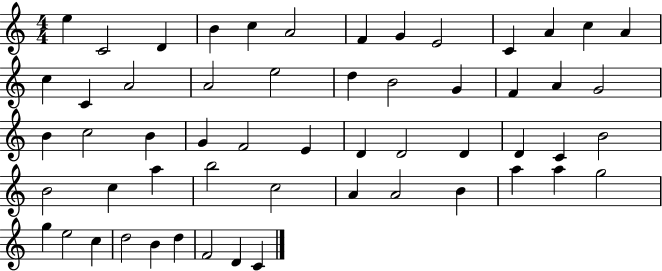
E5/q C4/h D4/q B4/q C5/q A4/h F4/q G4/q E4/h C4/q A4/q C5/q A4/q C5/q C4/q A4/h A4/h E5/h D5/q B4/h G4/q F4/q A4/q G4/h B4/q C5/h B4/q G4/q F4/h E4/q D4/q D4/h D4/q D4/q C4/q B4/h B4/h C5/q A5/q B5/h C5/h A4/q A4/h B4/q A5/q A5/q G5/h G5/q E5/h C5/q D5/h B4/q D5/q F4/h D4/q C4/q